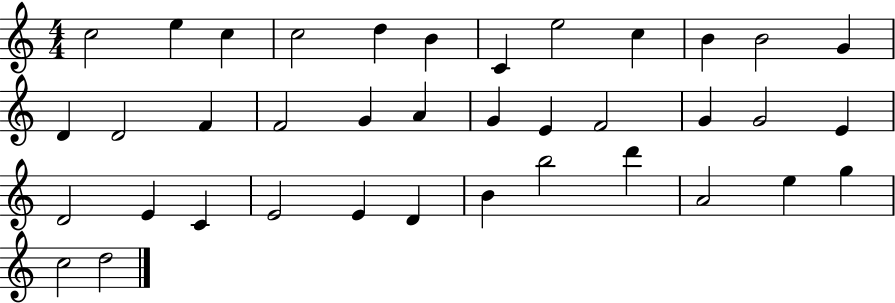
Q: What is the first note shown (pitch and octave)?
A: C5